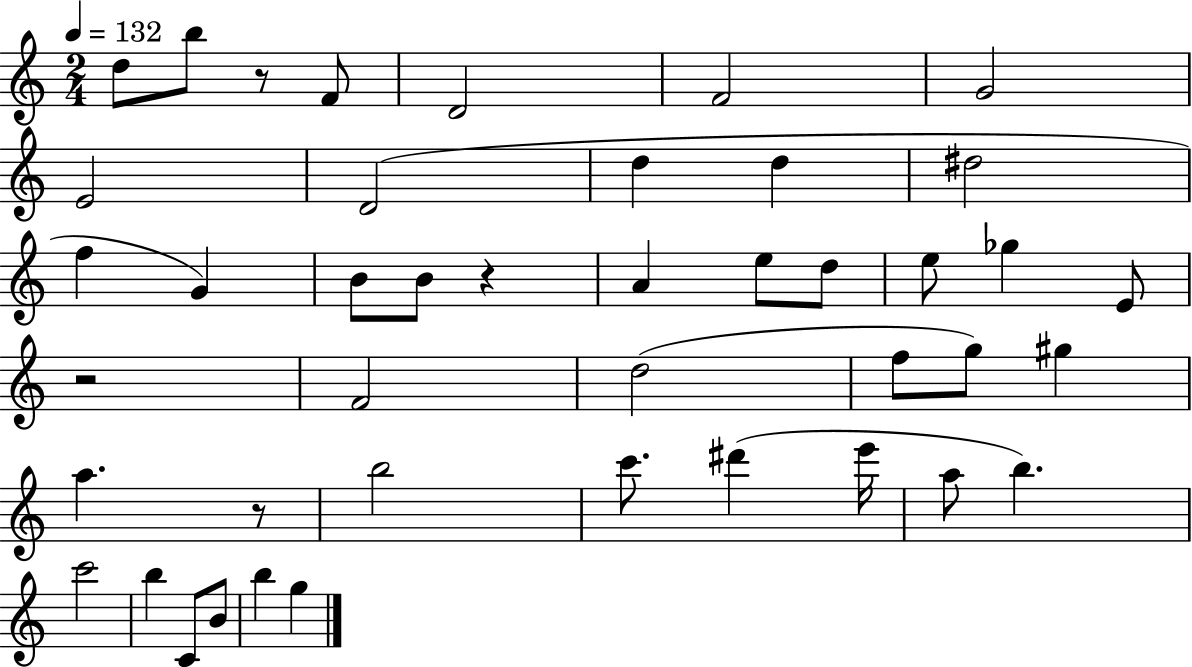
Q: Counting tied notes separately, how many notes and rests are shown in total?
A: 43